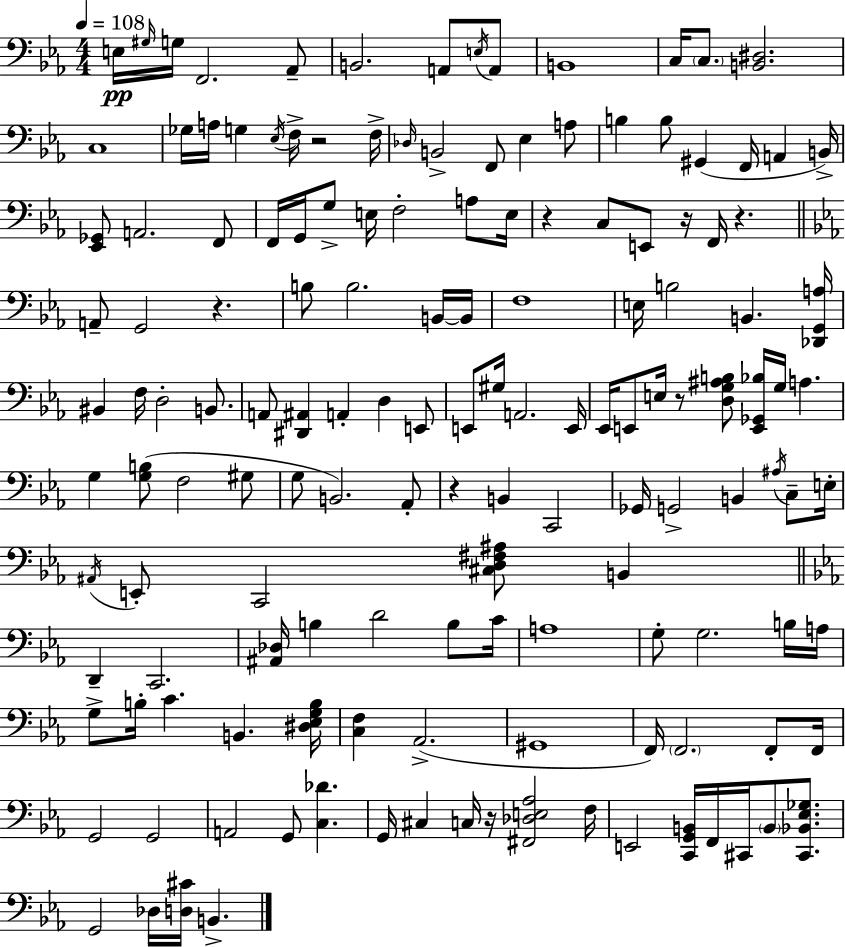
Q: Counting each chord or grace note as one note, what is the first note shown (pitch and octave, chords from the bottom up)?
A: E3